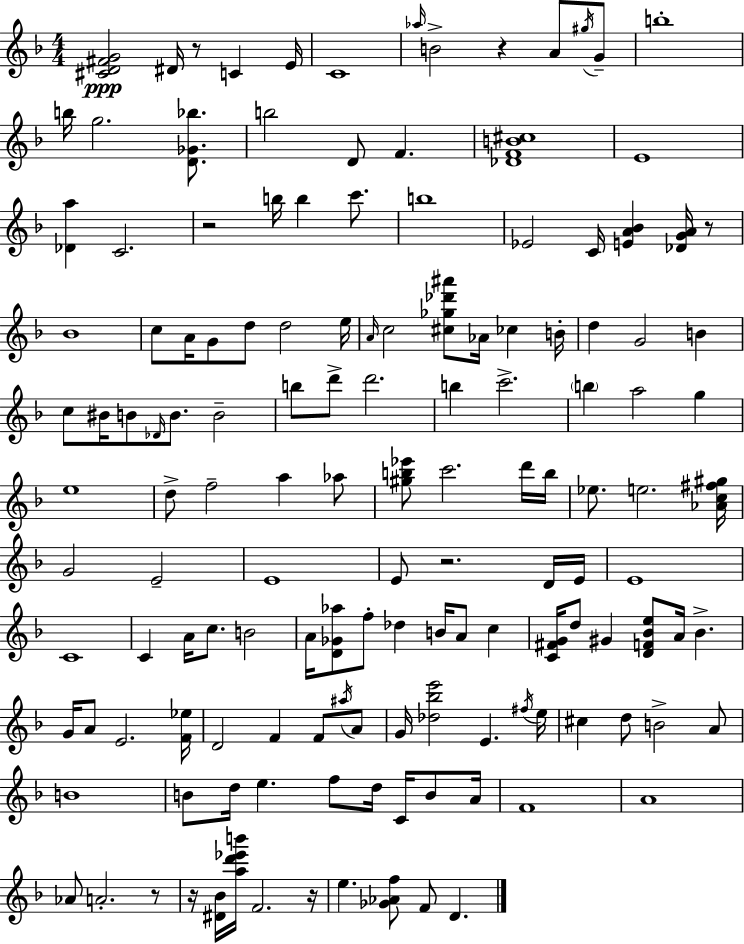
{
  \clef treble
  \numericTimeSignature
  \time 4/4
  \key d \minor
  <cis' d' fis' g'>2\ppp dis'16 r8 c'4 e'16 | c'1 | \grace { aes''16 } b'2-> r4 a'8 \acciaccatura { gis''16 } g'8-- | b''1-. | \break b''16 g''2. <d' ges' bes''>8. | b''2 d'8 f'4. | <des' f' b' cis''>1 | e'1 | \break <des' a''>4 c'2. | r2 b''16 b''4 c'''8. | b''1 | ees'2 c'16 <e' a' bes'>4 <des' g' a'>16 r8 | \break bes'1 | c''8 a'16 g'8 d''8 d''2 e''16 | \grace { a'16 } c''2 <cis'' ges'' des''' ais'''>8 aes'16 ces''4 b'16-. | d''4 g'2 b'4 | \break c''8 bis'16 b'8 \grace { des'16 } b'8. b'2-- | b''8 d'''8-> d'''2. | b''4 c'''2.-> | \parenthesize b''4 a''2 g''4 | \break e''1 | d''8-> f''2-- a''4 aes''8 | <gis'' b'' ees'''>8 c'''2. d'''16 b''16 | ees''8. e''2. <aes' c'' fis'' gis''>16 | \break g'2 e'2-- | e'1 | e'8 r2. d'16 e'16 | e'1 | \break c'1 | c'4 a'16 c''8. b'2 | a'16 <d' ges' aes''>8 f''8-. des''4 b'16 a'8 c''4 | <c' fis' g'>16 d''8 gis'4 <d' f' bes' e''>8 a'16 bes'4.-> | \break g'16 a'8 e'2. <f' ees''>16 | d'2 f'4 f'8 \acciaccatura { ais''16 } a'8 | g'16 <des'' bes'' e'''>2 e'4. \acciaccatura { fis''16 } e''16 | cis''4 d''8 b'2-> a'8 | \break b'1 | b'8 d''16 e''4. f''8 d''16 c'16 b'8 a'16 | f'1 | a'1 | \break aes'8 a'2.-. r8 | r16 <dis' bes'>16 <a'' d''' ees''' b'''>16 f'2. r16 | e''4. <ges' aes' f''>8 f'8 d'4. | \bar "|."
}